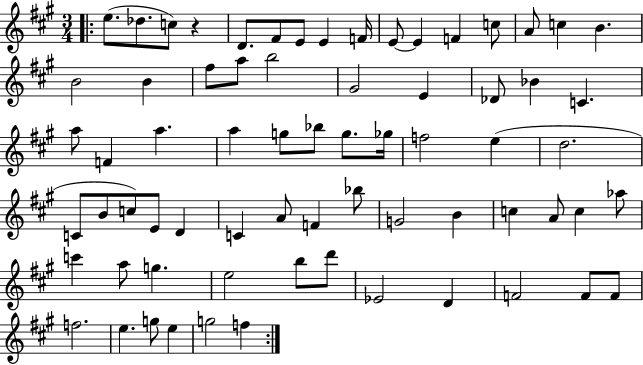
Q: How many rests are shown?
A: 1